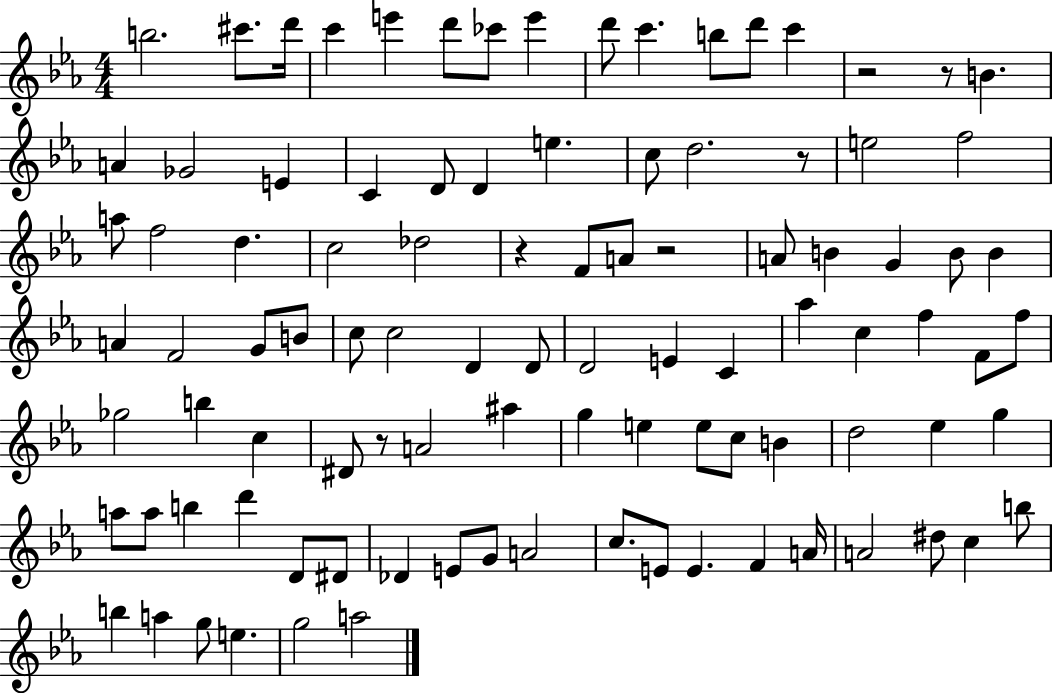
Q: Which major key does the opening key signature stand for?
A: Eb major